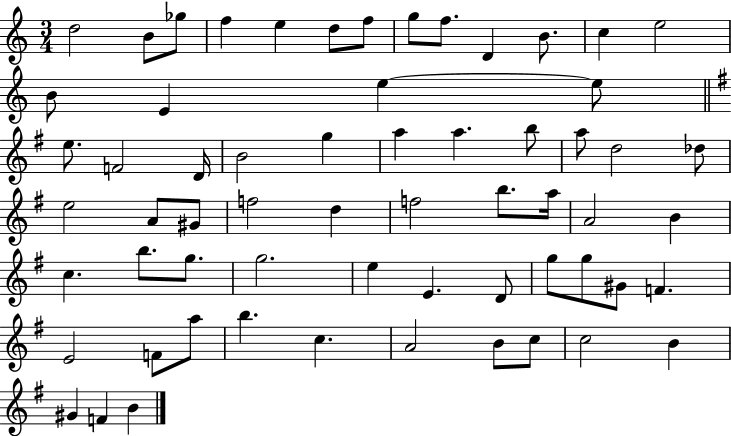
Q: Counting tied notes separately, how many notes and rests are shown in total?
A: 62